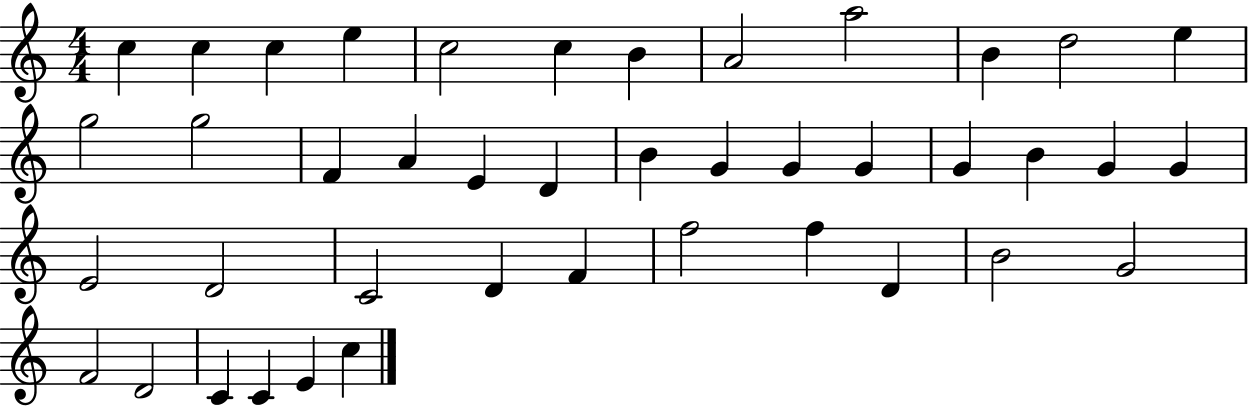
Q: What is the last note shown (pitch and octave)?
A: C5